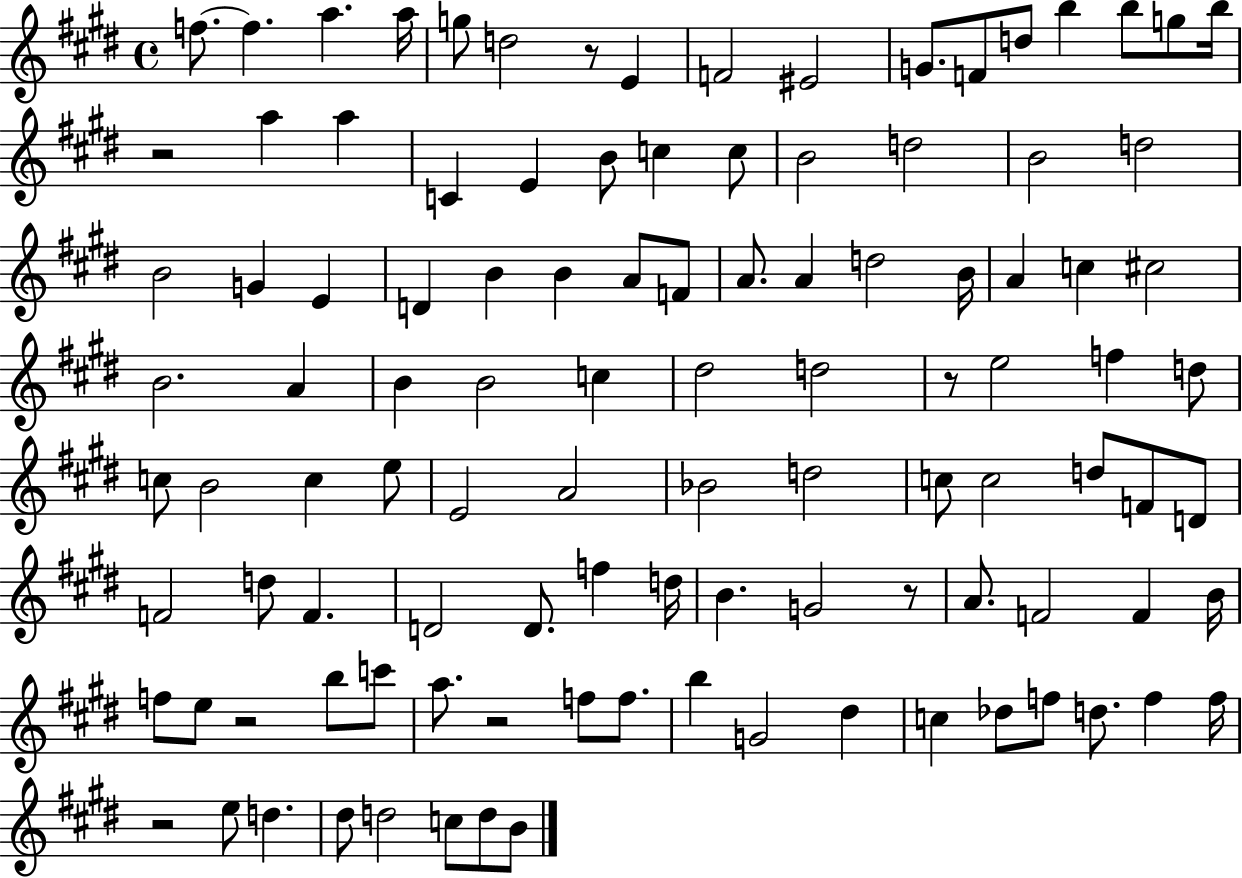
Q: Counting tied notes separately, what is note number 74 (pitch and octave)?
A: G4